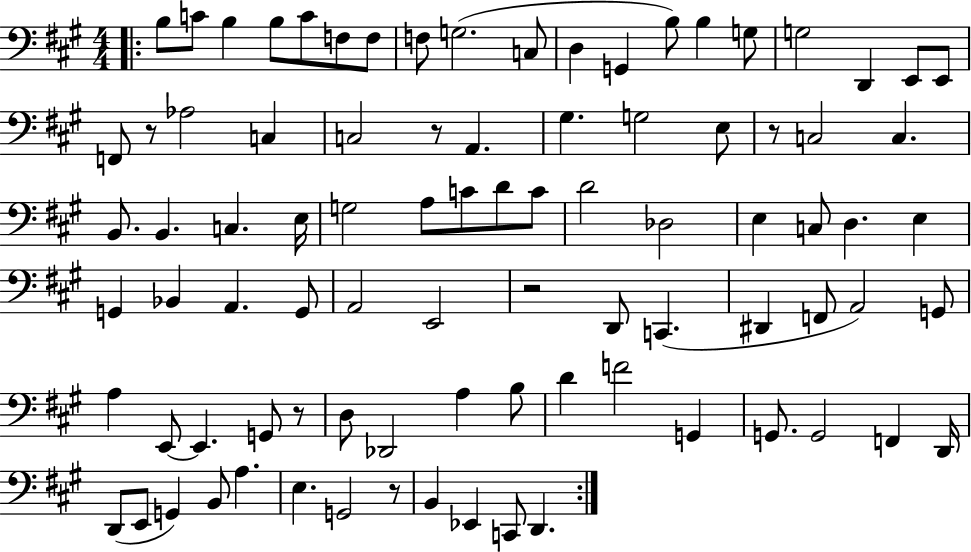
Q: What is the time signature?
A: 4/4